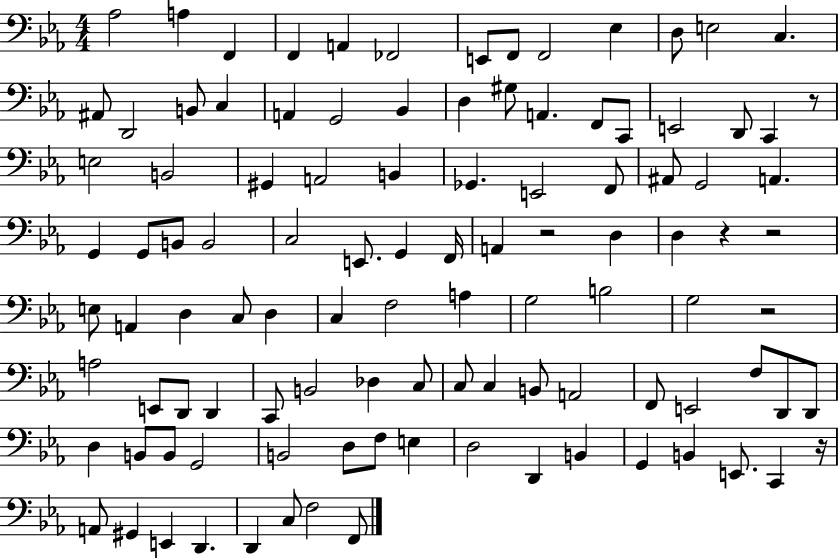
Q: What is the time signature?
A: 4/4